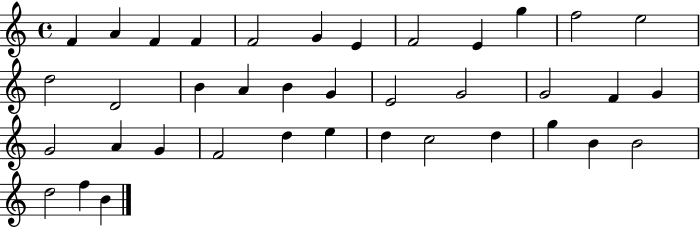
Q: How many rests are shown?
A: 0